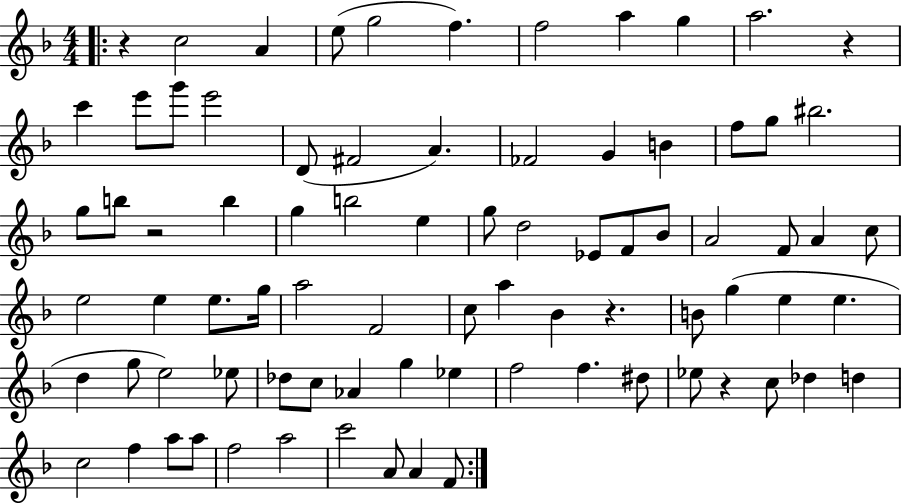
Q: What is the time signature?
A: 4/4